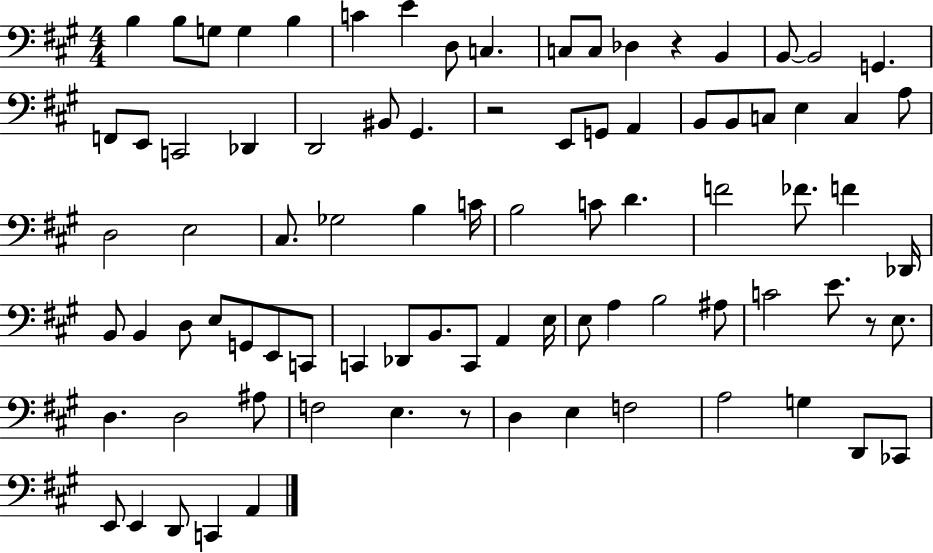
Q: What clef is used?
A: bass